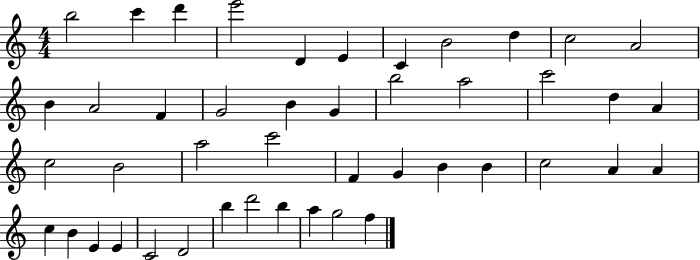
{
  \clef treble
  \numericTimeSignature
  \time 4/4
  \key c \major
  b''2 c'''4 d'''4 | e'''2 d'4 e'4 | c'4 b'2 d''4 | c''2 a'2 | \break b'4 a'2 f'4 | g'2 b'4 g'4 | b''2 a''2 | c'''2 d''4 a'4 | \break c''2 b'2 | a''2 c'''2 | f'4 g'4 b'4 b'4 | c''2 a'4 a'4 | \break c''4 b'4 e'4 e'4 | c'2 d'2 | b''4 d'''2 b''4 | a''4 g''2 f''4 | \break \bar "|."
}